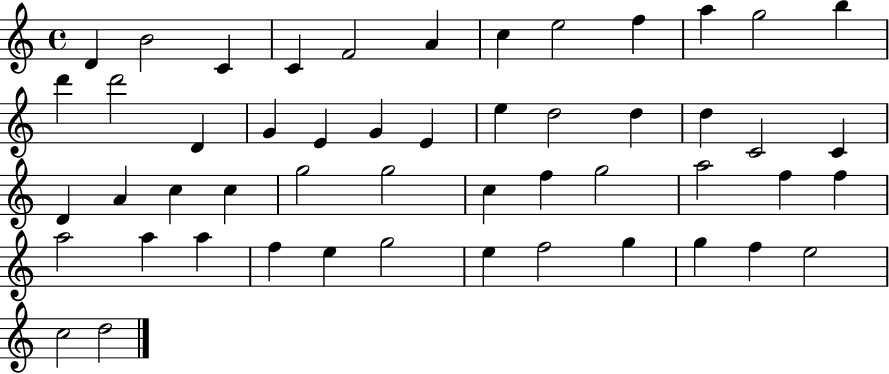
{
  \clef treble
  \time 4/4
  \defaultTimeSignature
  \key c \major
  d'4 b'2 c'4 | c'4 f'2 a'4 | c''4 e''2 f''4 | a''4 g''2 b''4 | \break d'''4 d'''2 d'4 | g'4 e'4 g'4 e'4 | e''4 d''2 d''4 | d''4 c'2 c'4 | \break d'4 a'4 c''4 c''4 | g''2 g''2 | c''4 f''4 g''2 | a''2 f''4 f''4 | \break a''2 a''4 a''4 | f''4 e''4 g''2 | e''4 f''2 g''4 | g''4 f''4 e''2 | \break c''2 d''2 | \bar "|."
}